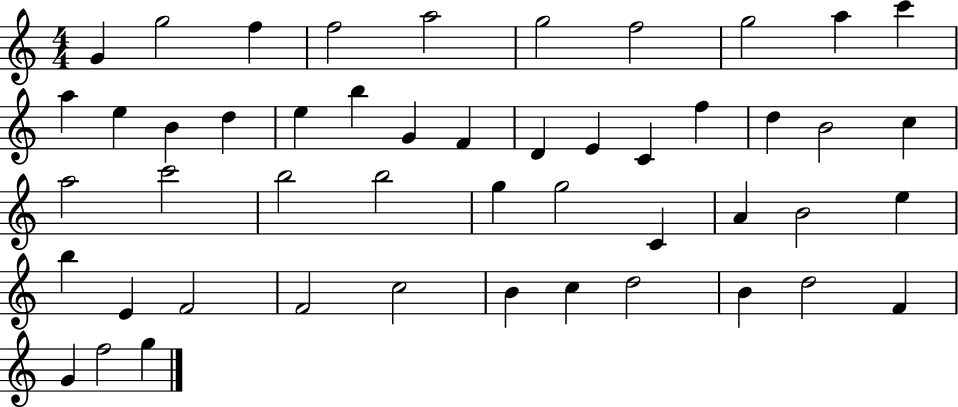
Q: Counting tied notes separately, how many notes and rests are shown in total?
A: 49